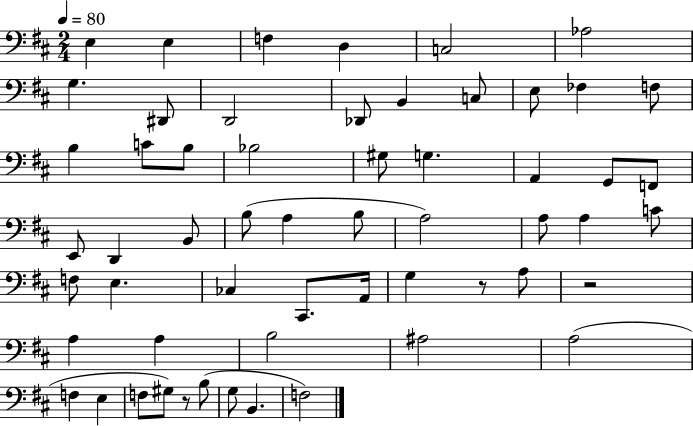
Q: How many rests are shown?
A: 3